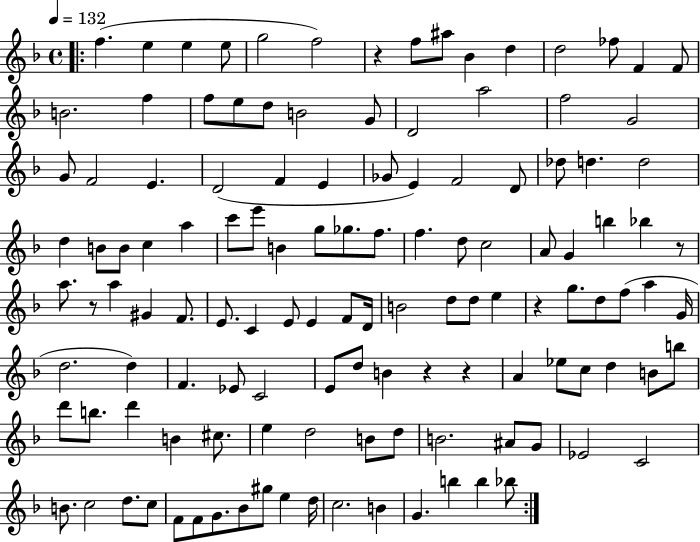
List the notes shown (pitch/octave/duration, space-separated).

F5/q. E5/q E5/q E5/e G5/h F5/h R/q F5/e A#5/e Bb4/q D5/q D5/h Fb5/e F4/q F4/e B4/h. F5/q F5/e E5/e D5/e B4/h G4/e D4/h A5/h F5/h G4/h G4/e F4/h E4/q. D4/h F4/q E4/q Gb4/e E4/q F4/h D4/e Db5/e D5/q. D5/h D5/q B4/e B4/e C5/q A5/q C6/e E6/e B4/q G5/e Gb5/e. F5/e. F5/q. D5/e C5/h A4/e G4/q B5/q Bb5/q R/e A5/e. R/e A5/q G#4/q F4/e. E4/e. C4/q E4/e E4/q F4/e D4/s B4/h D5/e D5/e E5/q R/q G5/e. D5/e F5/e A5/q G4/s D5/h. D5/q F4/q. Eb4/e C4/h E4/e D5/e B4/q R/q R/q A4/q Eb5/e C5/e D5/q B4/e B5/e D6/e B5/e. D6/q B4/q C#5/e. E5/q D5/h B4/e D5/e B4/h. A#4/e G4/e Eb4/h C4/h B4/e. C5/h D5/e. C5/e F4/e F4/e G4/e. Bb4/e G#5/e E5/q D5/s C5/h. B4/q G4/q. B5/q B5/q Bb5/e